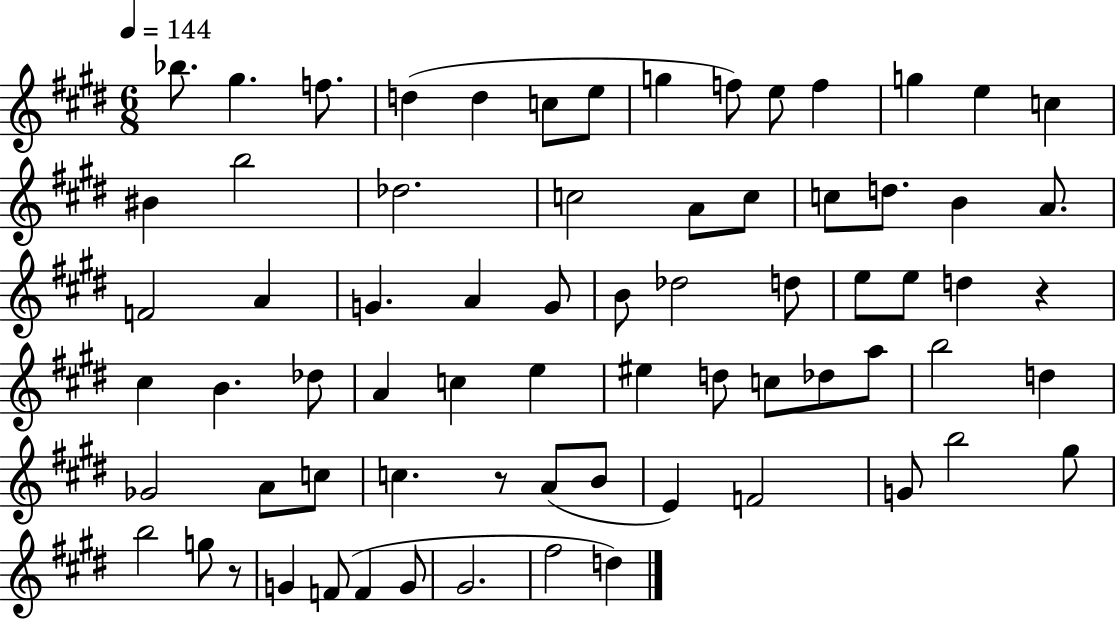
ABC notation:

X:1
T:
M:6/8
L:1/8
Q:1/4=144
K:E
_b3/2 g3 =f3/2 | (=d2 =d2 =c e | =g2 =f) e =f2 | =g2 e2 =c2 |
^B2 =b4 | _d6 | =c4 A =c | =c =d3/2 B2 A3/2 |
=F4 A2 | =G3 A2 =G | B _d4 =d | e e =d2 z2 |
c2 B3 _d | A2 =c2 e2 | ^e2 =d =c _d a | b4 =d2 |
_G4 A =c | =c3 z (A B | E2) =F4 | =G b4 ^g |
b4 =g z | =G2 (=F =F2 =G | G6 | f4 =d2) |]